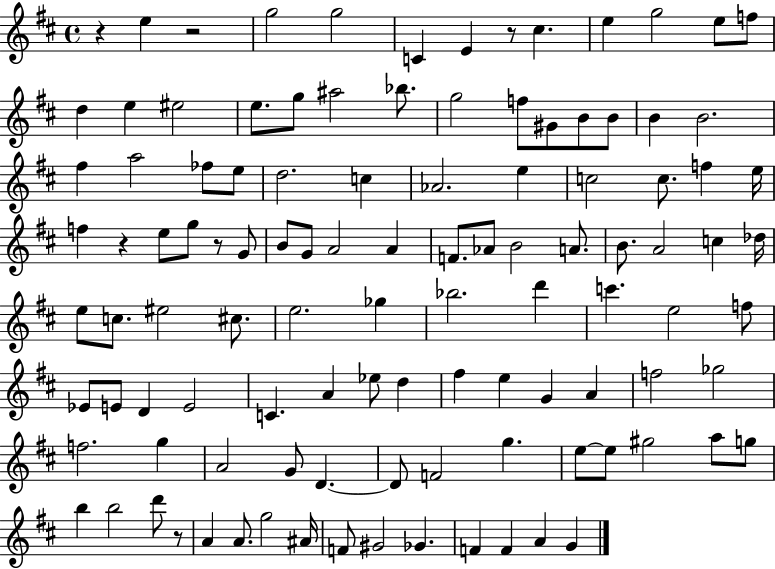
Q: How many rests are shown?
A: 6